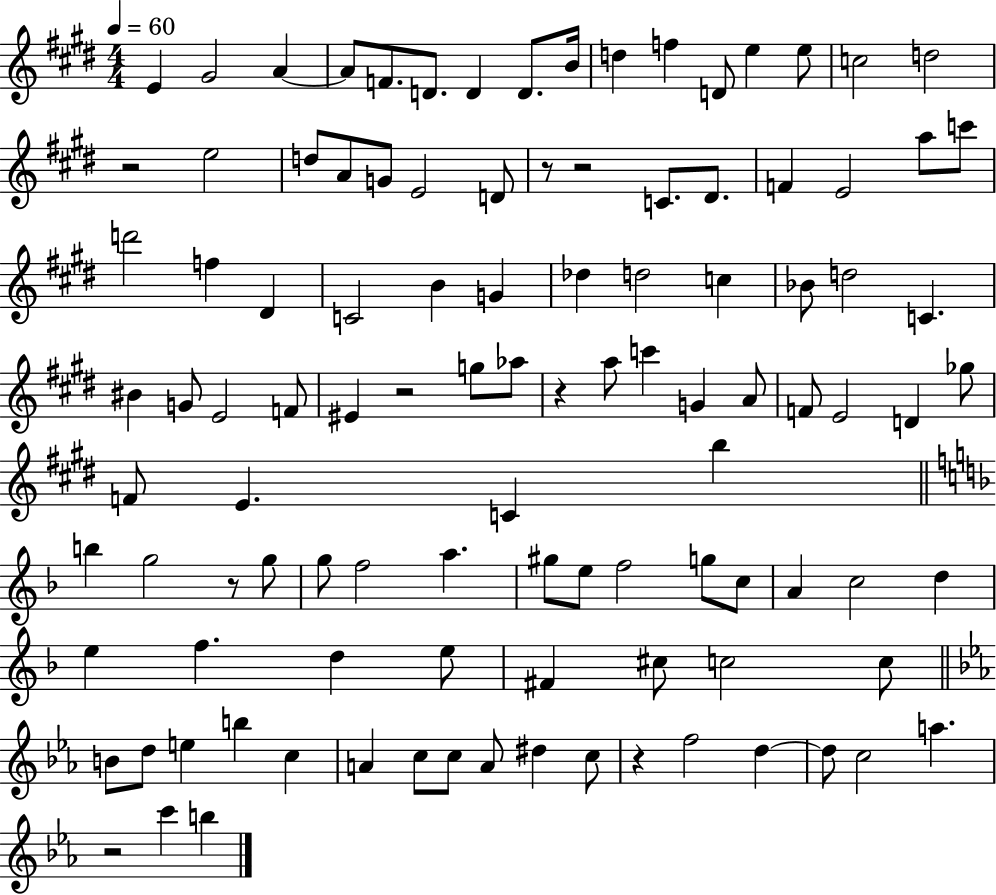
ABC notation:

X:1
T:
M:4/4
L:1/8
Q:1/4=60
K:E
E2 G4 A2- | A =F3/2 =D3/2 =D2 =D3/2 B/2 | =d2 =f2 =D e2 e | =c4 =d4 |
z4 e4 | =d A =G E4 =D | z z4 =C3/2 D3/2 | =F2 E4 a =c' |
=d'4 =f2 ^D2 | =C4 B2 =G2 | _d2 =d4 =c2 | _B =d4 =C3 |
^B2 =G E4 =F | ^E2 z4 =g _a | z2 a =c'2 =G2 A | =F E4 =D2 _g |
=F E3 =C2 b2 ||
K:F
=b2 g4 z g | g f4 a3 | ^g e f4 =g c | A2 c4 d2 |
e2 f3 d2 e | ^F2 ^c =c4 =c ||
K:Cm
=B d =e2 =b2 c2 | =A2 c c =A ^d2 c | z2 f4 d2- | d c4 =a3 |
z4 c'2 =b2 |]